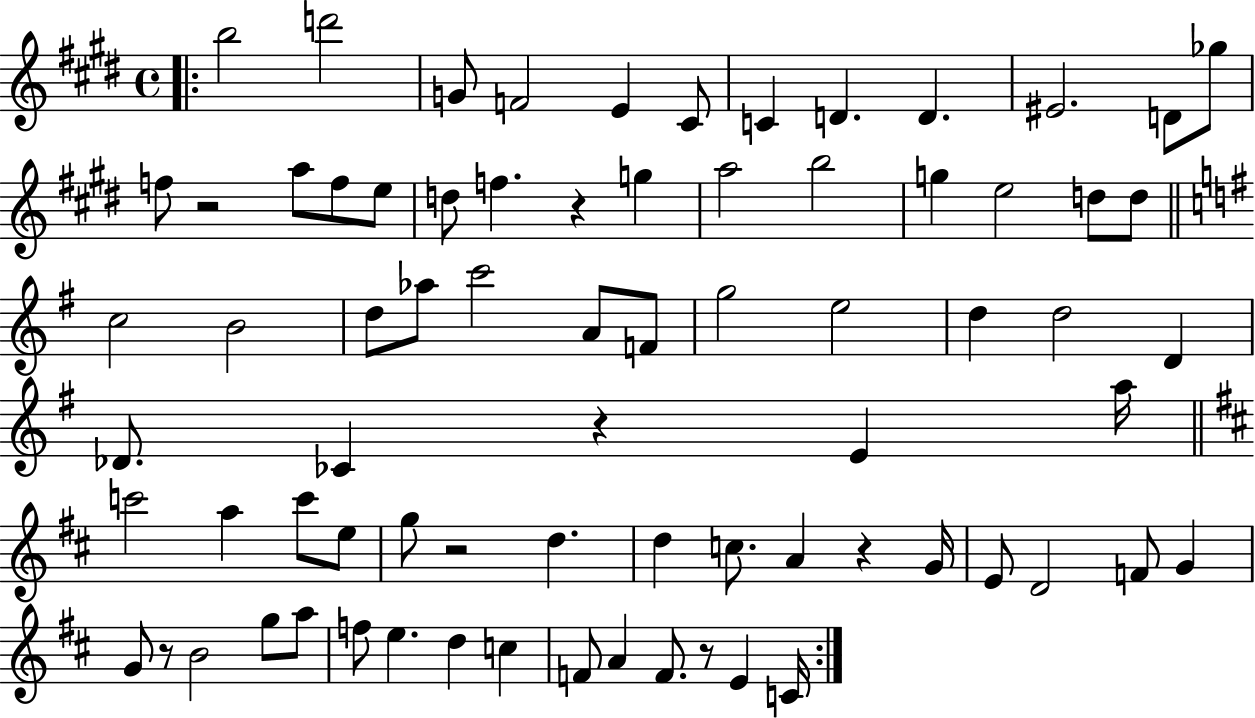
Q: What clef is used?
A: treble